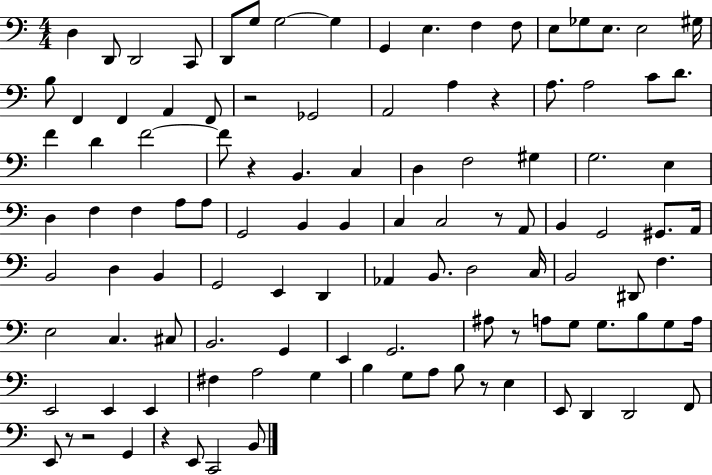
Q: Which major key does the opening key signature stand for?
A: C major